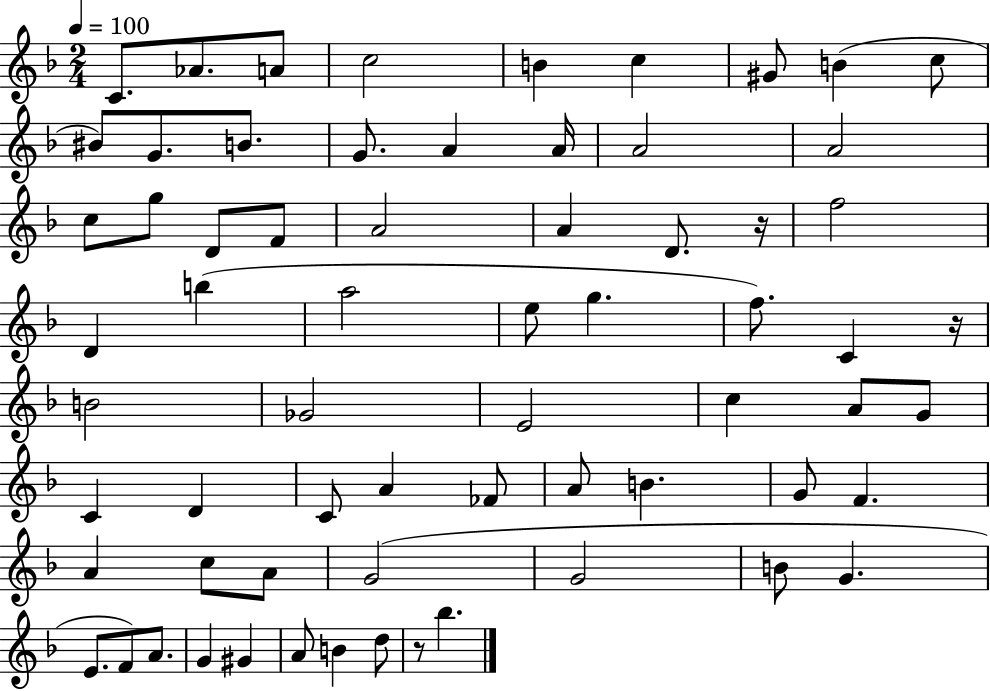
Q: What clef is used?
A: treble